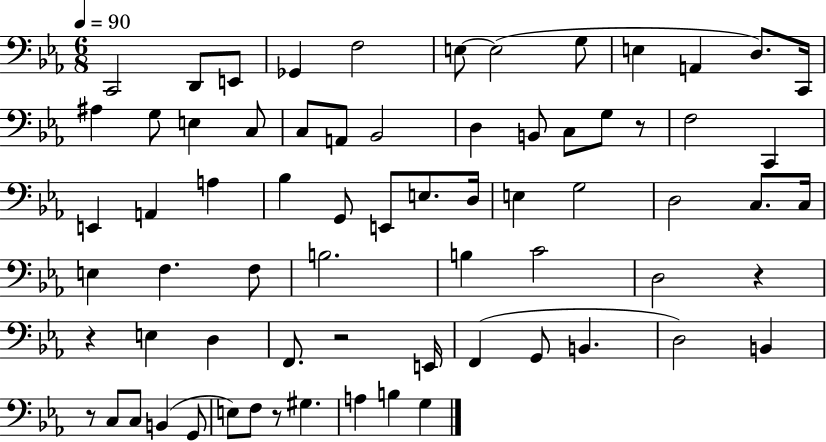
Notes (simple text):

C2/h D2/e E2/e Gb2/q F3/h E3/e E3/h G3/e E3/q A2/q D3/e. C2/s A#3/q G3/e E3/q C3/e C3/e A2/e Bb2/h D3/q B2/e C3/e G3/e R/e F3/h C2/q E2/q A2/q A3/q Bb3/q G2/e E2/e E3/e. D3/s E3/q G3/h D3/h C3/e. C3/s E3/q F3/q. F3/e B3/h. B3/q C4/h D3/h R/q R/q E3/q D3/q F2/e. R/h E2/s F2/q G2/e B2/q. D3/h B2/q R/e C3/e C3/e B2/q G2/e E3/e F3/e R/e G#3/q. A3/q B3/q G3/q